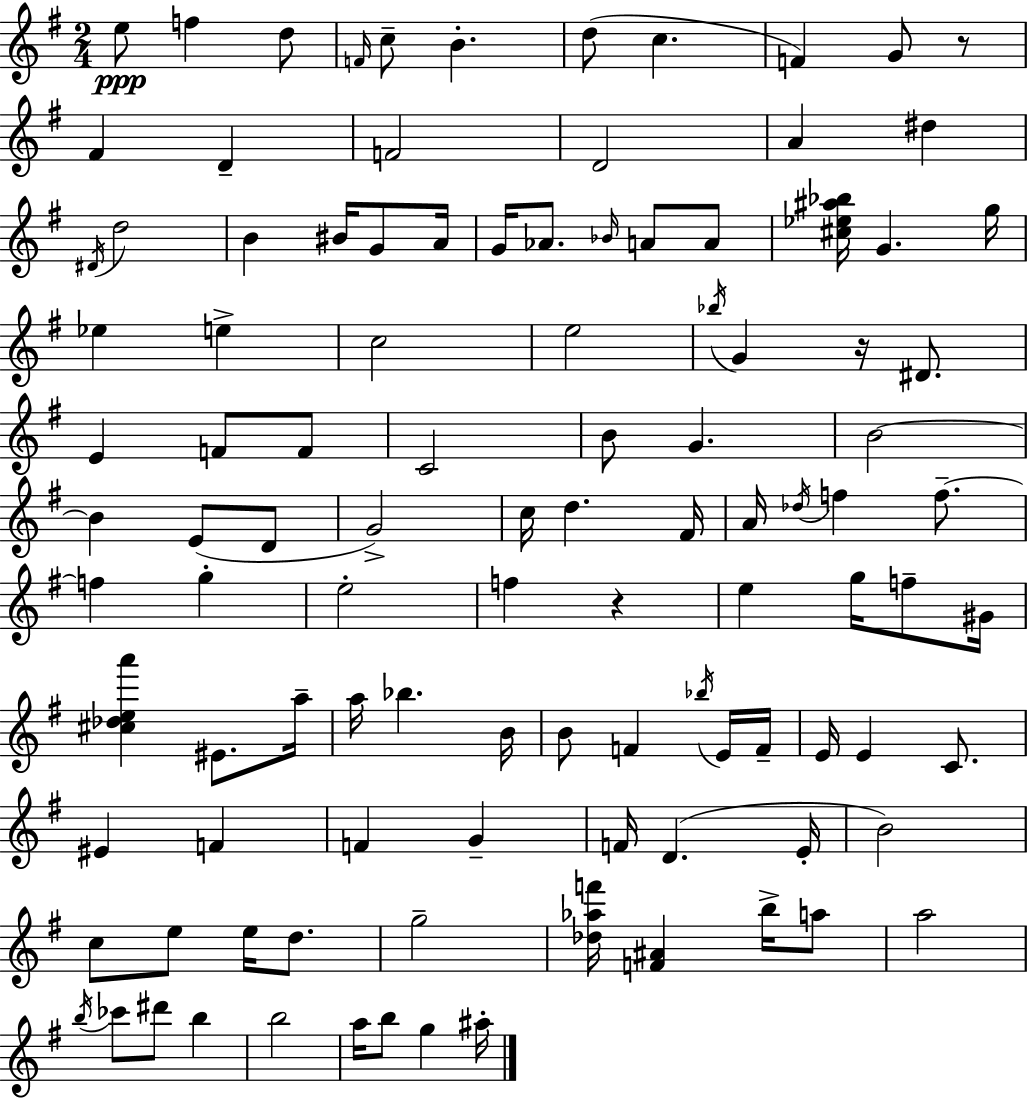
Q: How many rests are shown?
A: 3